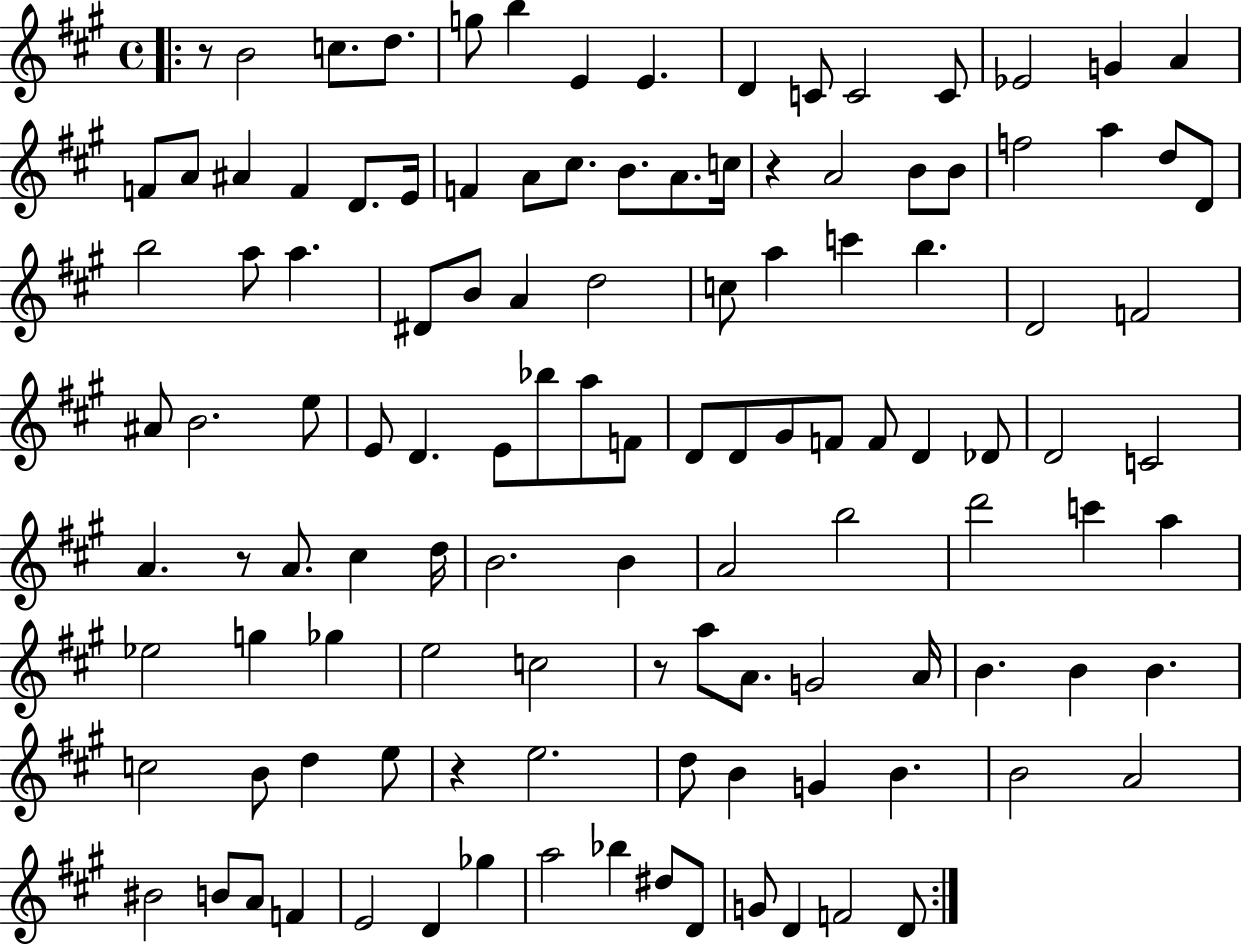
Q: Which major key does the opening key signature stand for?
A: A major